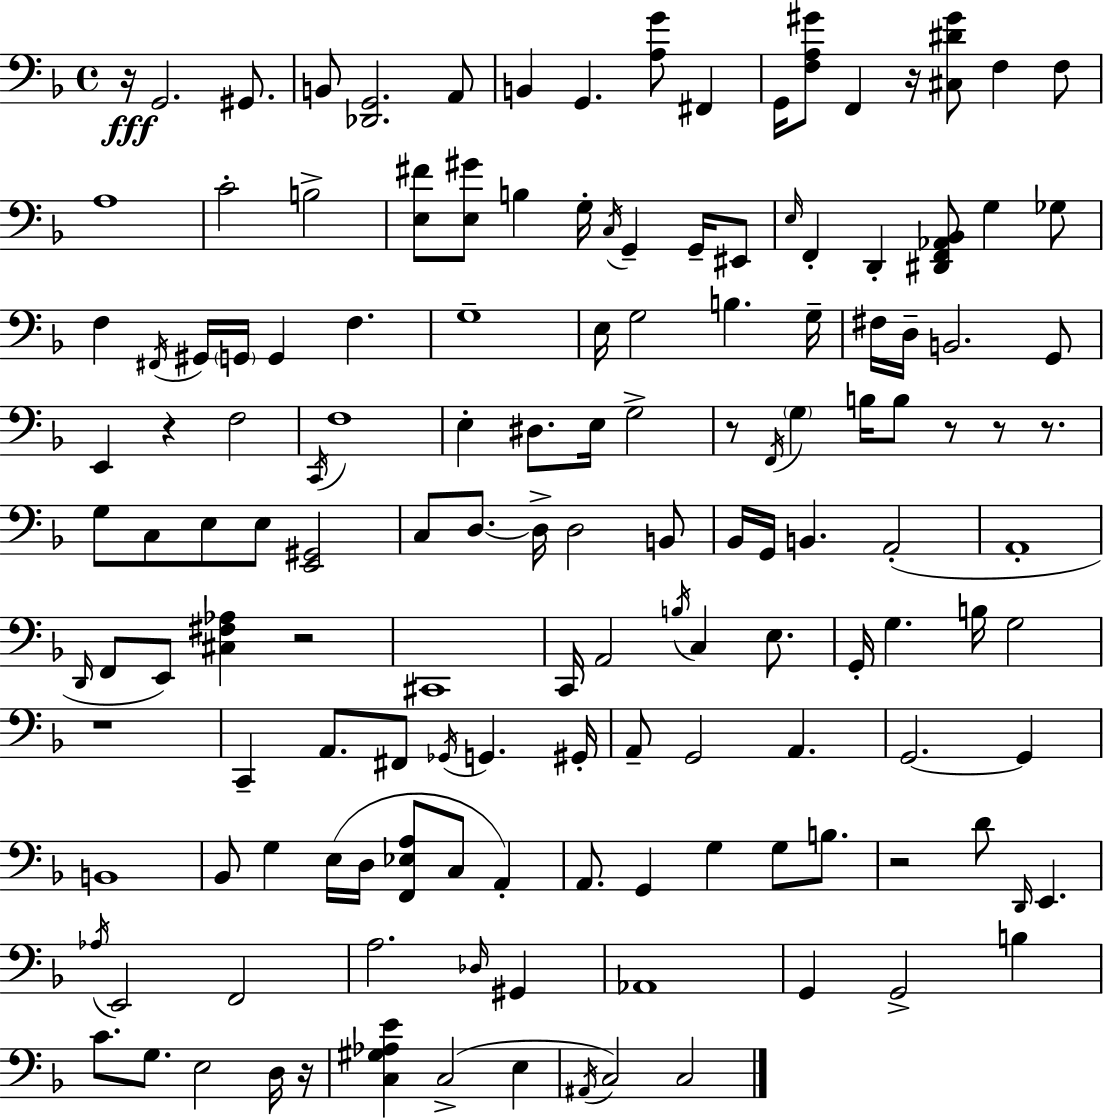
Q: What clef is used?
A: bass